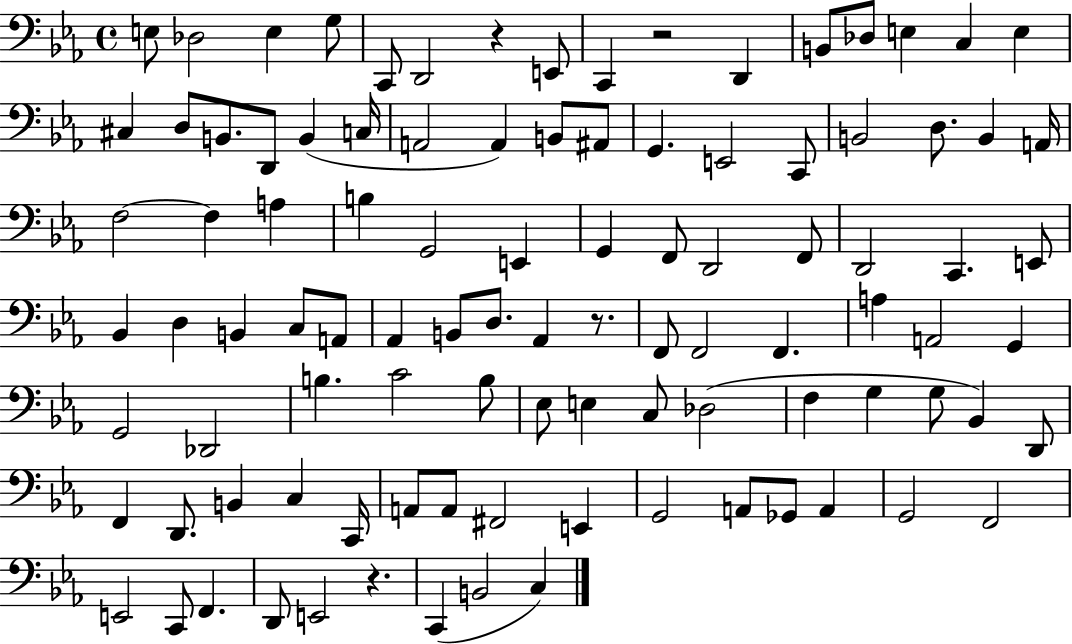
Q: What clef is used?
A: bass